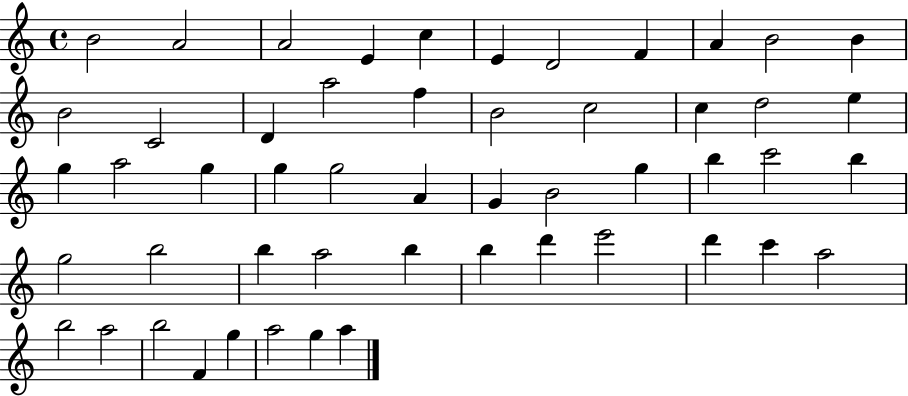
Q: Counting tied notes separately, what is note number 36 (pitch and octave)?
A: B5